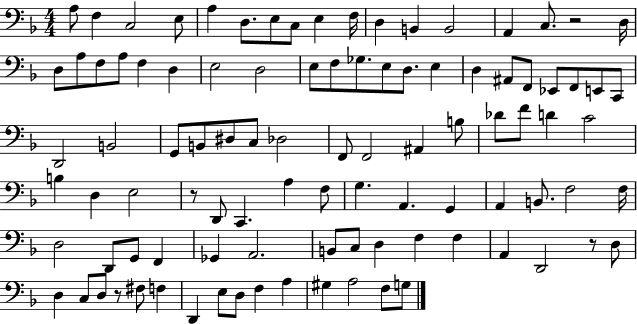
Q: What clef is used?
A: bass